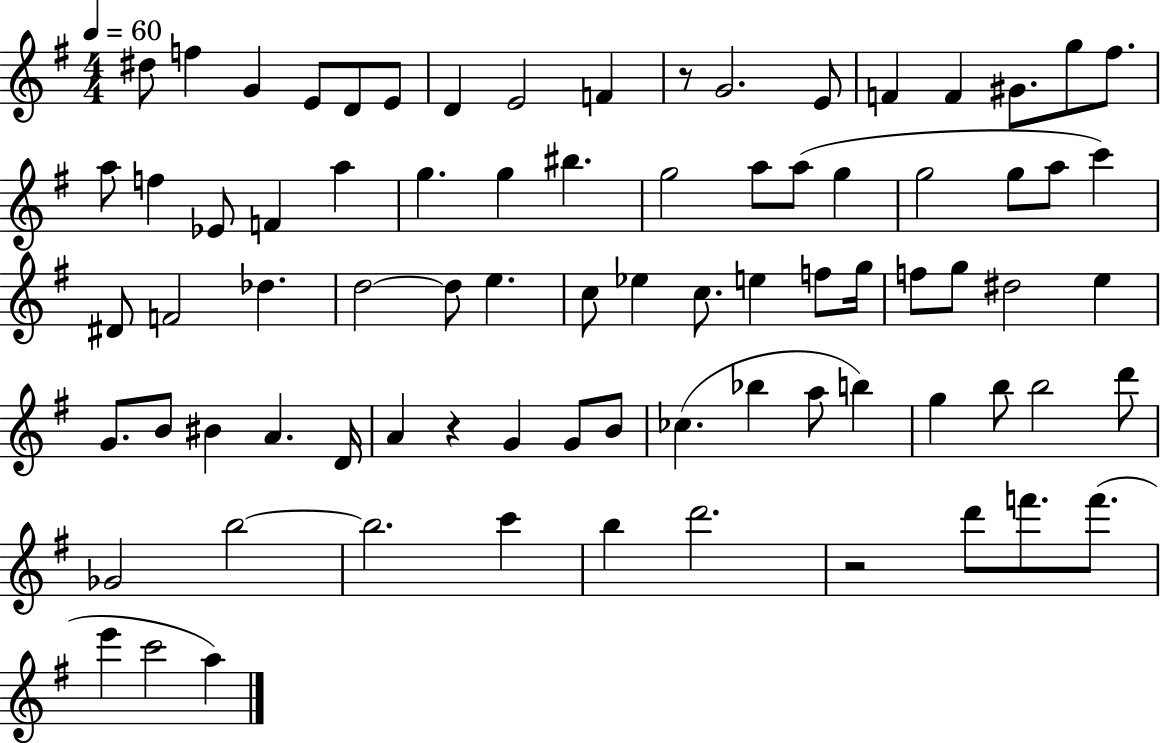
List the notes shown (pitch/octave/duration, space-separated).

D#5/e F5/q G4/q E4/e D4/e E4/e D4/q E4/h F4/q R/e G4/h. E4/e F4/q F4/q G#4/e. G5/e F#5/e. A5/e F5/q Eb4/e F4/q A5/q G5/q. G5/q B#5/q. G5/h A5/e A5/e G5/q G5/h G5/e A5/e C6/q D#4/e F4/h Db5/q. D5/h D5/e E5/q. C5/e Eb5/q C5/e. E5/q F5/e G5/s F5/e G5/e D#5/h E5/q G4/e. B4/e B#4/q A4/q. D4/s A4/q R/q G4/q G4/e B4/e Cb5/q. Bb5/q A5/e B5/q G5/q B5/e B5/h D6/e Gb4/h B5/h B5/h. C6/q B5/q D6/h. R/h D6/e F6/e. F6/e. E6/q C6/h A5/q